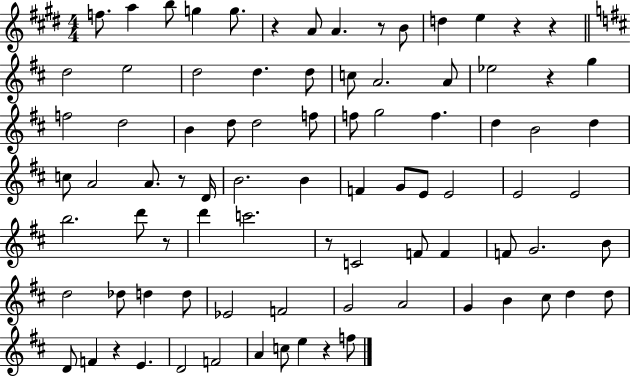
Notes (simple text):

F5/e. A5/q B5/e G5/q G5/e. R/q A4/e A4/q. R/e B4/e D5/q E5/q R/q R/q D5/h E5/h D5/h D5/q. D5/e C5/e A4/h. A4/e Eb5/h R/q G5/q F5/h D5/h B4/q D5/e D5/h F5/e F5/e G5/h F5/q. D5/q B4/h D5/q C5/e A4/h A4/e. R/e D4/s B4/h. B4/q F4/q G4/e E4/e E4/h E4/h E4/h B5/h. D6/e R/e D6/q C6/h. R/e C4/h F4/e F4/q F4/e G4/h. B4/e D5/h Db5/e D5/q D5/e Eb4/h F4/h G4/h A4/h G4/q B4/q C#5/e D5/q D5/e D4/e F4/q R/q E4/q. D4/h F4/h A4/q C5/e E5/q R/q F5/e